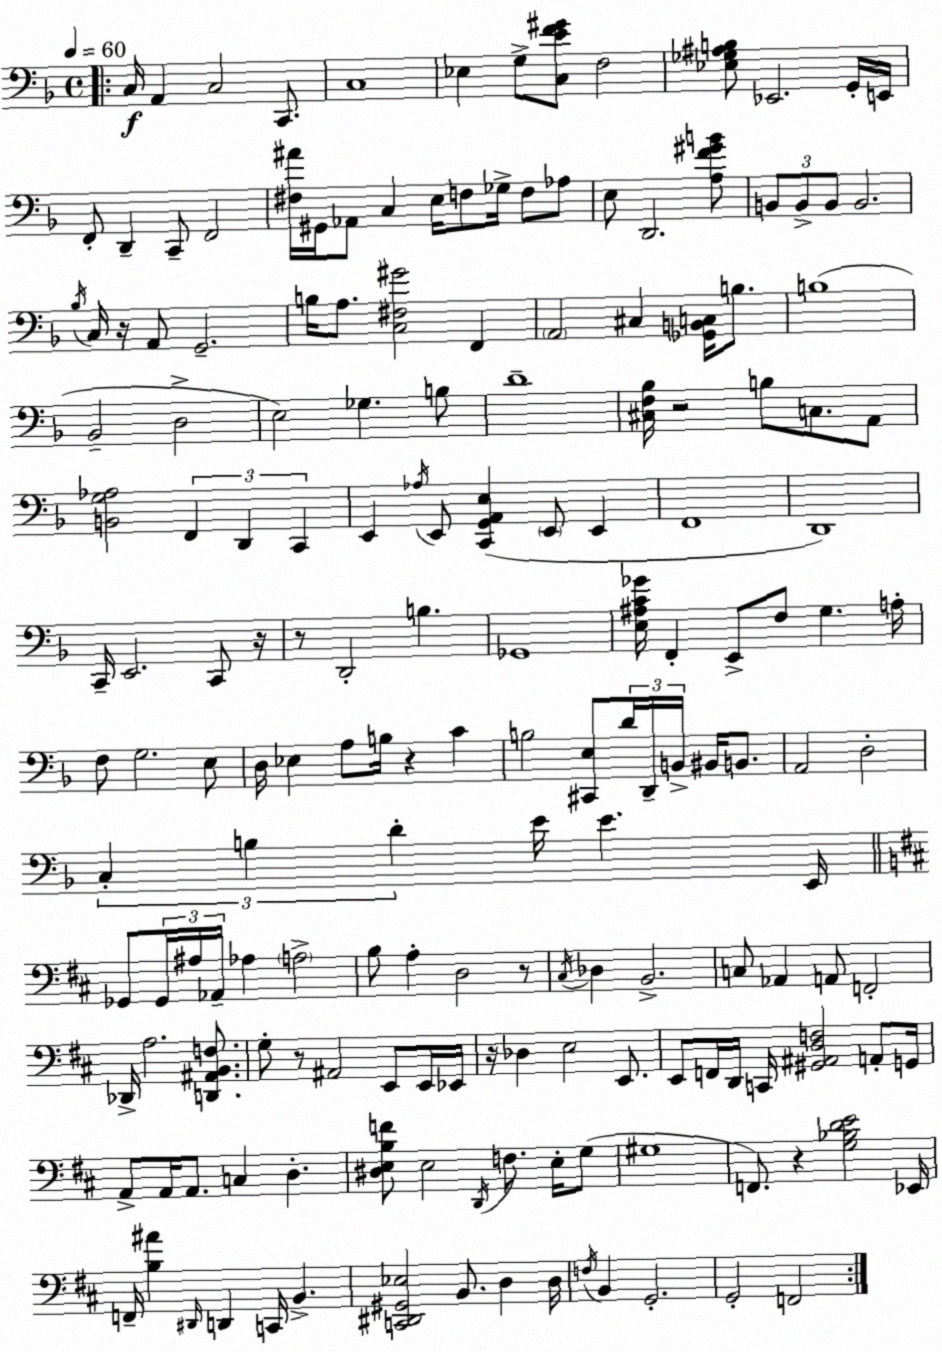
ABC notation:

X:1
T:
M:C
L:1/8
Q:1/4=60
K:F clef=bass
|: !f!C,/2 A,,2 C,4 C,,3/2 | C,8 | _E,2 !accent!G, [C,=EF^G] F,4 | [_E,_G,^A,=B,] _E,,6 .=G,,/2 =E,,/2 |
.F,, !tenuto!D,,2 !tenuto!C,, F,,4 | [^F,^A]/2 ^G,,/2 _A,, C,2 E,/2 =F, !accent!_G,/2 =F, _A, | E, D,,6 [A,F^G=B] | (3=B,, !accent!=B,, =B,, =B,,6 |
{/B,/2} C,/2 z/2 A,, !tenuto!G,,6 | =B,/2 A,3/2 [C,^F,^G]4 =F,,2 | A,,4 ^C,2 [_G,,=B,,=C,]/2 =B,3/2 | (=B,8 |
!tenuto!B,,4 !accent!D,4 | E,4) _G,3 =B, | !tenuto!D8 | [^C,F,B,]/2 z4 =B, =C,3/2 A,, |
[=B,,G,_A,]4 (3F,,2 D,,2 C,,2 | E,,2 {/_A,/2} E,, ([C,,G,,=A,,E,]2 E,, E,,2 | F,,8 | D,,8) |
!tenuto!C,,/2 E,,6 C,, z/2 | z .D,,4 =B,3 | _G,,8 | [E,^A,C_G]/2 .F,,2 !accent!E,, F, =G,3 .=A,/2 |
F, G,6 E, | D,/2 _E,2 A, =B,/2 z2 C2 | =B,4 [^C,,E,] (3D/2 !tenuto!D,,/2 !accent!=B,,/2 ^B,,/2 =B,,3/2 | A,,4 .D,4 |
(3.C,2 =B,2 .D2 E/2 E3 E,,/2 ||
K:D clef=bass
_G,, (3_G,,/2 ^A,/2 !tenuto!_A,,/2 _A,2 !accent!=A,4 | B, .A,2 D,4 z | {/C,/2} _D,2 !accent!B,,6 | =C, _A,,2 =A,, .=F,,4 |
!accent!_D,,/2 A,6 [=D,,^A,,B,,=F,]3/2 | .G, z ^A,,4 E,, E,,/2 _E,,/2 | z/2 _D,2 E,4 E,,3/2 | E,, =F,,/2 D,,/2 =C,,/2 [^G,,^A,,D,=F,]4 .=A,, =G,,/2 |
!accent!A,, A,,/2 A,,3/2 =C,2 .D,3 | [^D,E,B,=F] E,4 {/=D,,/2} =F,3/2 .E,/2 (G, | ^G,8 | =F,,3/2) z2 [G,_B,DE]4 _E,,/2 |
!tenuto!=F,,/2 [B,^A]2 {^D,,/2} =D,,2 =C,,/2 !accent!B,,3 | [=C,,^D,,^G,,_E,]4 B,,3/2 =D,2 =D,/2 | {/=F,/2} B,,2 .G,,6 | .G,,4 =F,,4 :|